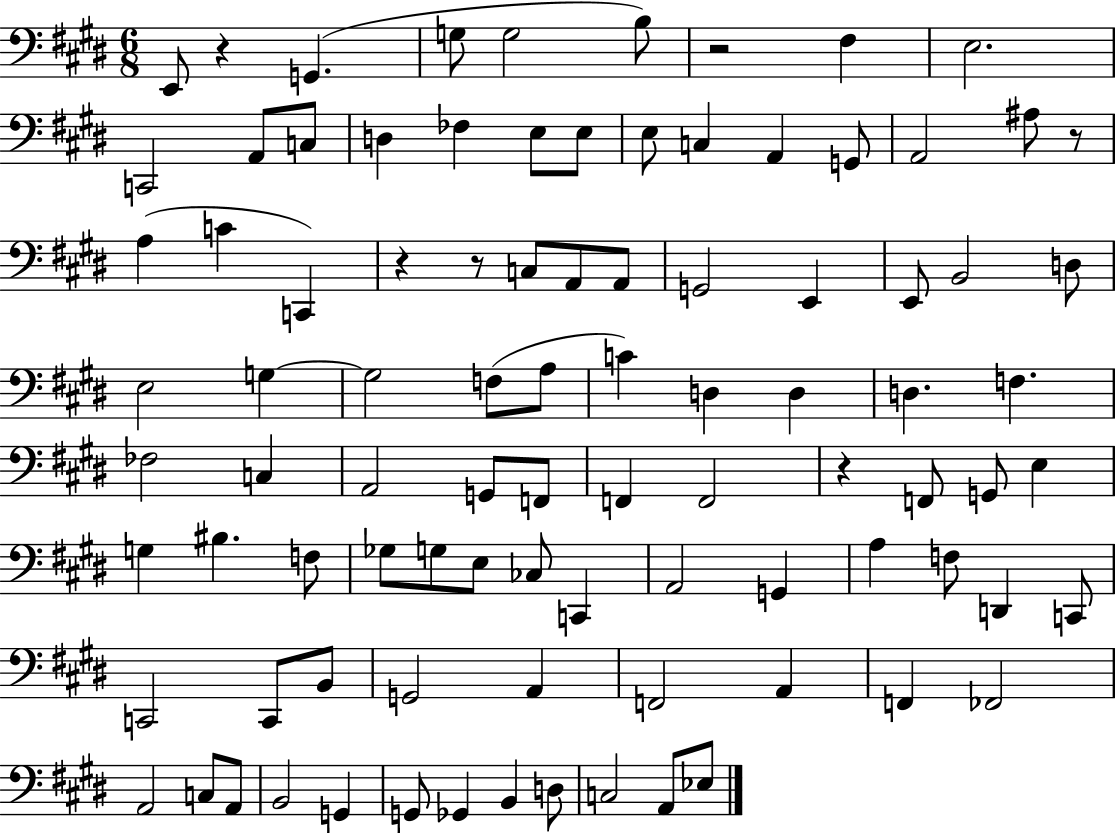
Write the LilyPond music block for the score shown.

{
  \clef bass
  \numericTimeSignature
  \time 6/8
  \key e \major
  e,8 r4 g,4.( | g8 g2 b8) | r2 fis4 | e2. | \break c,2 a,8 c8 | d4 fes4 e8 e8 | e8 c4 a,4 g,8 | a,2 ais8 r8 | \break a4( c'4 c,4) | r4 r8 c8 a,8 a,8 | g,2 e,4 | e,8 b,2 d8 | \break e2 g4~ | g2 f8( a8 | c'4) d4 d4 | d4. f4. | \break fes2 c4 | a,2 g,8 f,8 | f,4 f,2 | r4 f,8 g,8 e4 | \break g4 bis4. f8 | ges8 g8 e8 ces8 c,4 | a,2 g,4 | a4 f8 d,4 c,8 | \break c,2 c,8 b,8 | g,2 a,4 | f,2 a,4 | f,4 fes,2 | \break a,2 c8 a,8 | b,2 g,4 | g,8 ges,4 b,4 d8 | c2 a,8 ees8 | \break \bar "|."
}